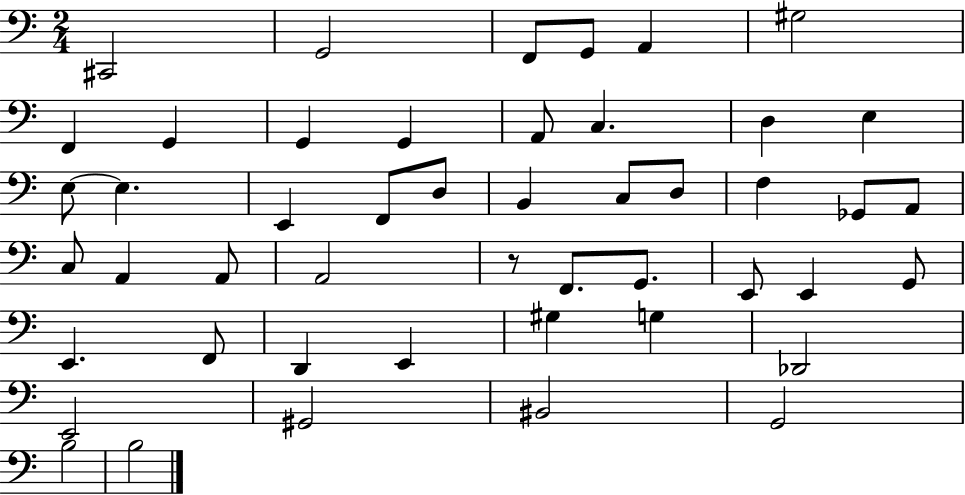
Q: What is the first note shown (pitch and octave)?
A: C#2